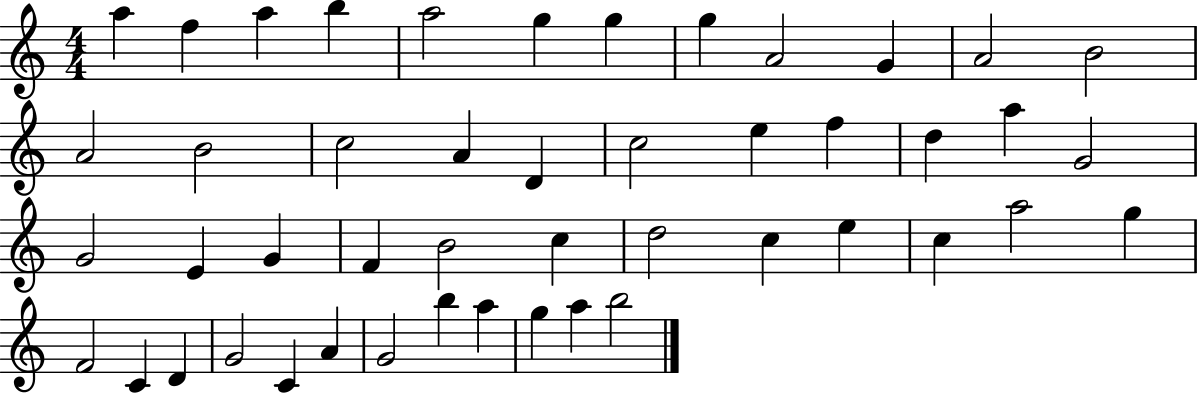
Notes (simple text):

A5/q F5/q A5/q B5/q A5/h G5/q G5/q G5/q A4/h G4/q A4/h B4/h A4/h B4/h C5/h A4/q D4/q C5/h E5/q F5/q D5/q A5/q G4/h G4/h E4/q G4/q F4/q B4/h C5/q D5/h C5/q E5/q C5/q A5/h G5/q F4/h C4/q D4/q G4/h C4/q A4/q G4/h B5/q A5/q G5/q A5/q B5/h